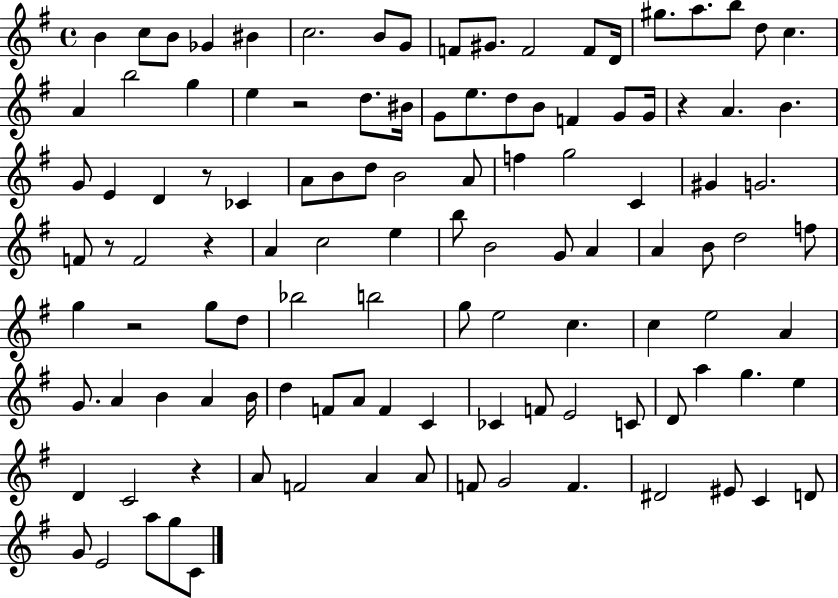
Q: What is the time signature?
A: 4/4